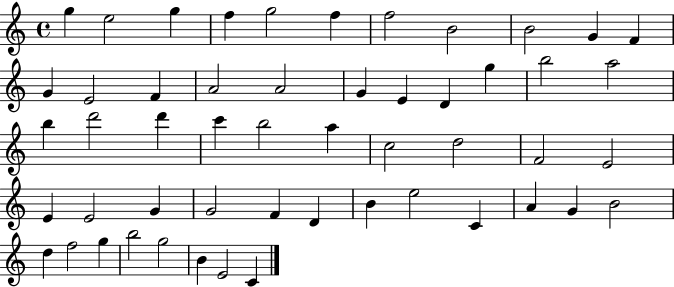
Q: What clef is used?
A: treble